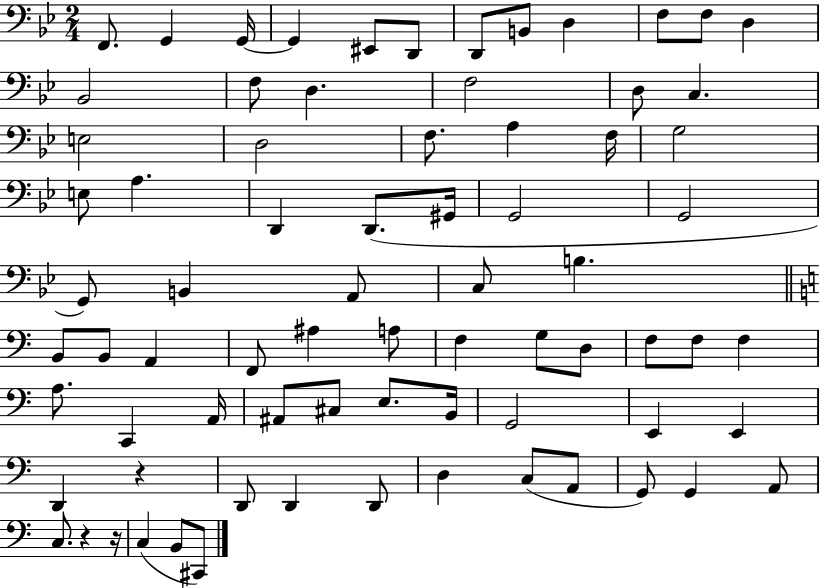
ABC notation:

X:1
T:
M:2/4
L:1/8
K:Bb clef=bass
F,,3/2 G,,2 G,,/2- | G,,2 ^E,, D,, | D,, =B,, D,2 | F, F, D,2 |
B,,4 | F, D,3 | F,4 | D, C,3 |
=E,4 | D,4 | F,3/2 A,2 F,/2 | G,4 |
=E, A,3 | D,,2 (D,,3/2 ^G,,/2 | G,,4 | G,,4 |
G,,) =B,,2 A,, | C, =B,3 ||
K:C clef=bass
B,, B,, A,,2 | F,, ^A,2 =A, | F,2 G, D, | F, F, F,2 |
A,3/2 C,,2 A,,/2 | ^A,, ^C, E,3/2 B,,/2 | G,,4 | E,,2 E,,2 |
D,,2 z2 | D,, D,,2 D,, | D,2 (C, A,, | G,,) G,,2 A,, |
C,3/2 z2 z/2 | (C,2 B,, ^C,,) |]